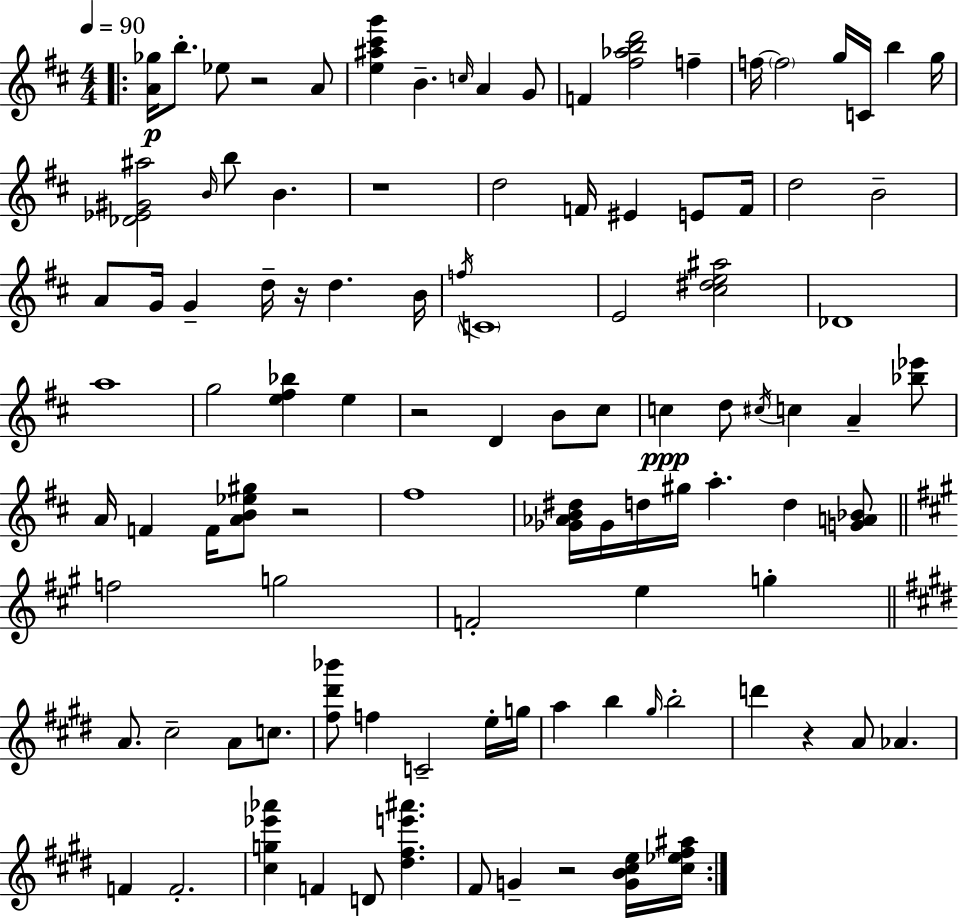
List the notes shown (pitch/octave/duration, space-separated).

[A4,Gb5]/s B5/e. Eb5/e R/h A4/e [E5,A#5,C#6,G6]/q B4/q. {C5/s} A4/q G4/e F4/q [F#5,Ab5,B5,D6]/h F5/q F5/s F5/h G5/s C4/s B5/q G5/s [Db4,Eb4,G#4,A#5]/h {B4/s} B5/e B4/q. R/w D5/h F4/s E#4/q E4/e F4/s D5/h B4/h A4/e G4/s G4/q D5/s R/s D5/q. B4/s {F5/s} C4/w E4/h [C#5,D#5,E5,A#5]/h Db4/w A5/w G5/h [E5,F#5,Bb5]/q E5/q R/h D4/q B4/e C#5/e C5/q D5/e {C#5/s} C5/q A4/q [Bb5,Eb6]/e A4/s F4/q F4/s [A4,B4,Eb5,G#5]/e R/h F#5/w [Gb4,Ab4,B4,D#5]/s Gb4/s D5/s G#5/s A5/q. D5/q [G4,A4,Bb4]/e F5/h G5/h F4/h E5/q G5/q A4/e. C#5/h A4/e C5/e. [F#5,D#6,Bb6]/e F5/q C4/h E5/s G5/s A5/q B5/q {G#5/s} B5/h D6/q R/q A4/e Ab4/q. F4/q F4/h. [C#5,G5,Eb6,Ab6]/q F4/q D4/e [D#5,F#5,E6,A#6]/q. F#4/e G4/q R/h [G4,B4,C#5,E5]/s [C#5,Eb5,F#5,A#5]/s